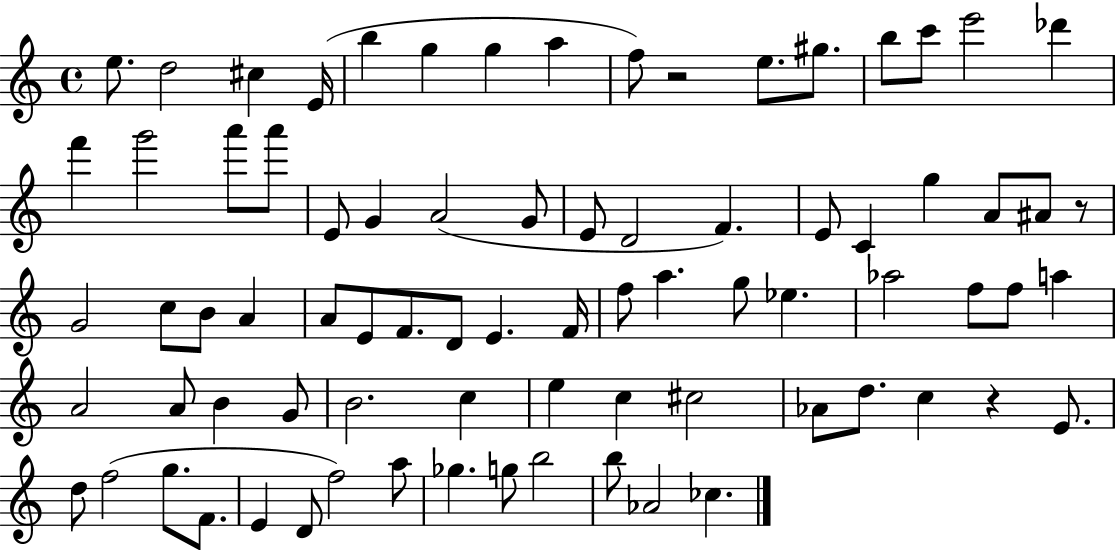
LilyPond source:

{
  \clef treble
  \time 4/4
  \defaultTimeSignature
  \key c \major
  e''8. d''2 cis''4 e'16( | b''4 g''4 g''4 a''4 | f''8) r2 e''8. gis''8. | b''8 c'''8 e'''2 des'''4 | \break f'''4 g'''2 a'''8 a'''8 | e'8 g'4 a'2( g'8 | e'8 d'2 f'4.) | e'8 c'4 g''4 a'8 ais'8 r8 | \break g'2 c''8 b'8 a'4 | a'8 e'8 f'8. d'8 e'4. f'16 | f''8 a''4. g''8 ees''4. | aes''2 f''8 f''8 a''4 | \break a'2 a'8 b'4 g'8 | b'2. c''4 | e''4 c''4 cis''2 | aes'8 d''8. c''4 r4 e'8. | \break d''8 f''2( g''8. f'8. | e'4 d'8 f''2) a''8 | ges''4. g''8 b''2 | b''8 aes'2 ces''4. | \break \bar "|."
}